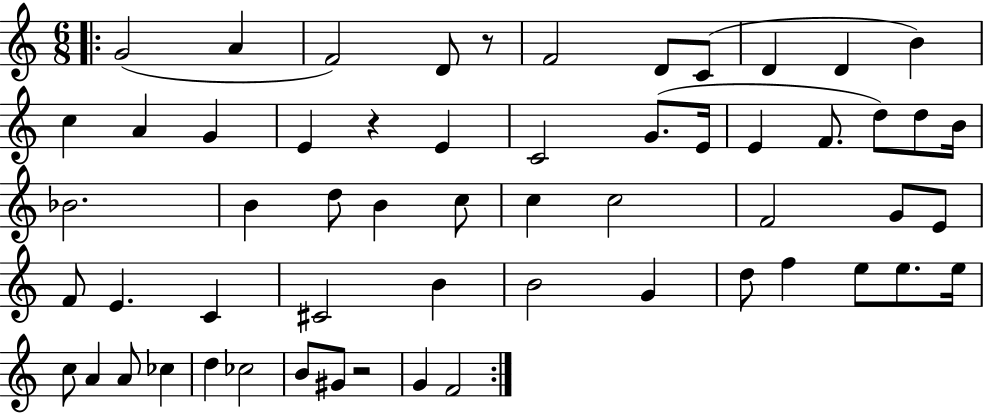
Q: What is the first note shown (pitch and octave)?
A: G4